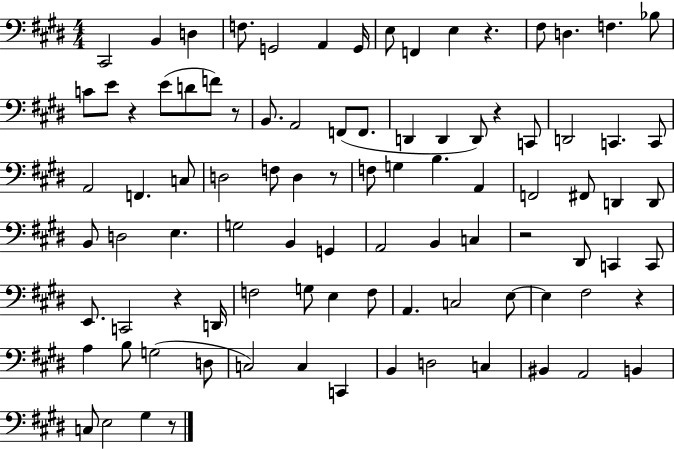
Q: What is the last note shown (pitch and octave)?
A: G#3